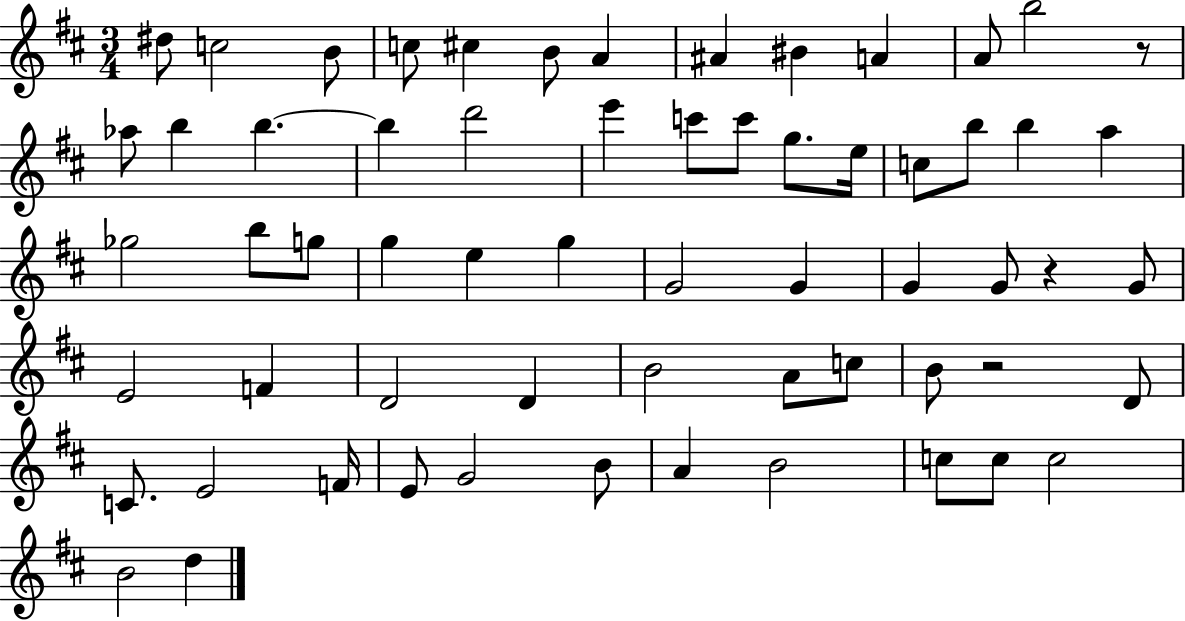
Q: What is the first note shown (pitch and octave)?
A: D#5